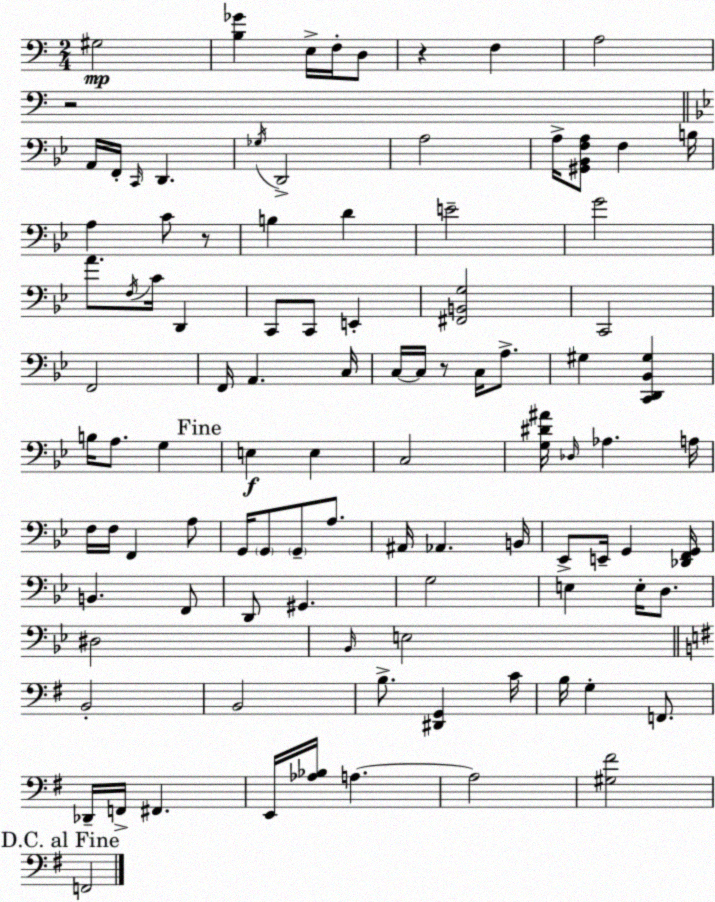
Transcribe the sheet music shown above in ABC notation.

X:1
T:
M:2/4
L:1/8
K:C clef=bass
!mp!^G,4 | [B,_G]2 !accent!E,/2 .F,/2 D, | z2 F,2 | A,4 |
z4 ||
K:Bb clef=bass
A,,/2 .F,,/2 {C,,/2} D,,3 | {/_G,/2} !accent!D,,4 | A,4 | !accent!A,/2 [^G,,B,,F,A,] F,2 =B,/2 |
A,2 C z | =B,2 D2 | !tenuto!=E4 | G4 |
A3/2 {/F,/2} C/2 D,,2 | C,, C,, .=E,,2 | [^F,,=B,,G,]4 | C,,4 |
F,,4 | F,,/2 A,,3 C,/2 | C,/2- C,/2 z C,/2 !accent!A,3/2 | ^G,2 [C,,D,,B,,^G,]2 |
=B,/2 A,3/2 G,2 "^Fine"| !f!=E,2 =E,2 | C,4 | [G,^D^A]/2 {_D,/2} _A,3 =A,/2 |
F,/2 F,/2 F,,2 A, | G,,/2 G,, !tenuto!G,, A,3/2 | ^A,,/2 _A,,3 =B,,/2 | !accent!E,, !tenuto!=E,,/2 G,,2 [_D,,F,,G,,]/2 |
=B,,3 F,, | D,, ^G,,3 | G,4 | =E,2 .=E,/2 D,3/2 |
^D,4 | {B,,/2} =E,4 ||
K:G clef=bass
.B,,4 | B,,4 | !accent!B,3/2 [^D,,G,,]2 C/2 | B,/2 .G,2 =F,,3/2 |
!tenuto!_D,,/2 !accent!=F,,/2 ^F,,3 | E,,/2 [_A,_B,]/2 =A,3- | A,4 | [^G,F]4 |
=F,,4 "^D.C. al Fine"|]